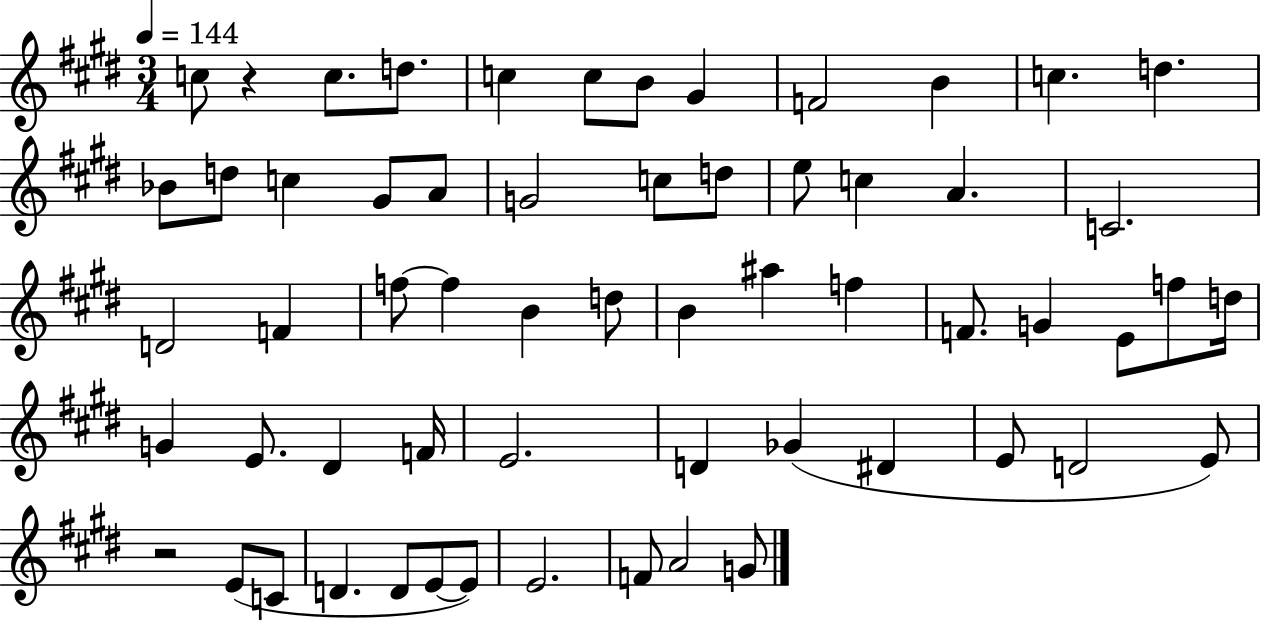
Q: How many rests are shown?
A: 2